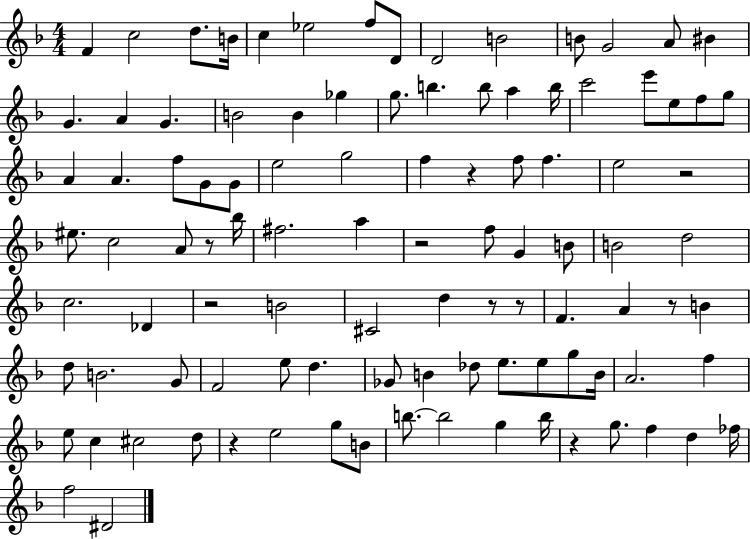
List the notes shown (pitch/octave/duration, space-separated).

F4/q C5/h D5/e. B4/s C5/q Eb5/h F5/e D4/e D4/h B4/h B4/e G4/h A4/e B#4/q G4/q. A4/q G4/q. B4/h B4/q Gb5/q G5/e. B5/q. B5/e A5/q B5/s C6/h E6/e E5/e F5/e G5/e A4/q A4/q. F5/e G4/e G4/e E5/h G5/h F5/q R/q F5/e F5/q. E5/h R/h E#5/e. C5/h A4/e R/e Bb5/s F#5/h. A5/q R/h F5/e G4/q B4/e B4/h D5/h C5/h. Db4/q R/h B4/h C#4/h D5/q R/e R/e F4/q. A4/q R/e B4/q D5/e B4/h. G4/e F4/h E5/e D5/q. Gb4/e B4/q Db5/e E5/e. E5/e G5/e B4/s A4/h. F5/q E5/e C5/q C#5/h D5/e R/q E5/h G5/e B4/e B5/e. B5/h G5/q B5/s R/q G5/e. F5/q D5/q Fb5/s F5/h D#4/h